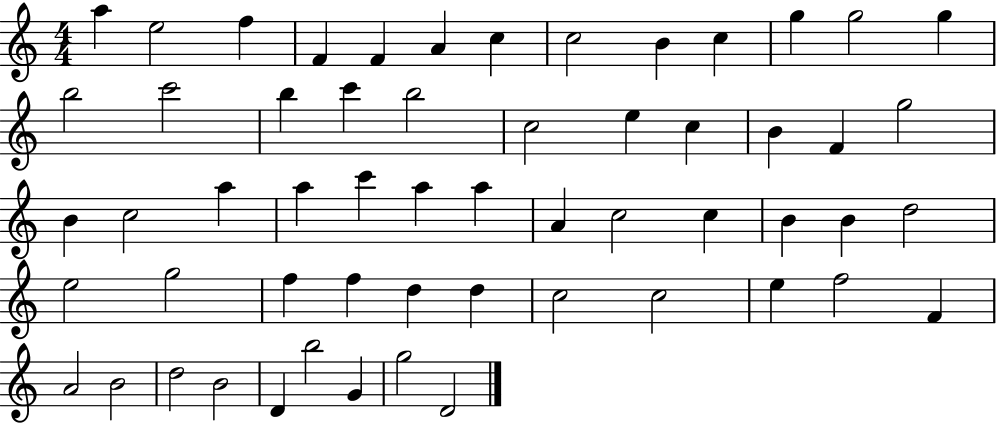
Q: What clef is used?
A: treble